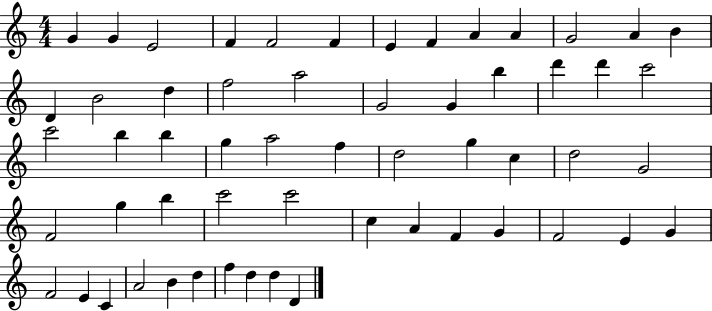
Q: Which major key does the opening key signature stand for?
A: C major